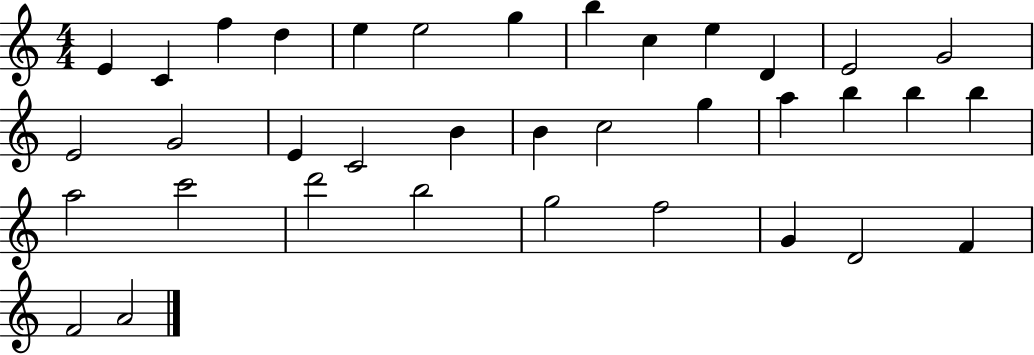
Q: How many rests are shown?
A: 0